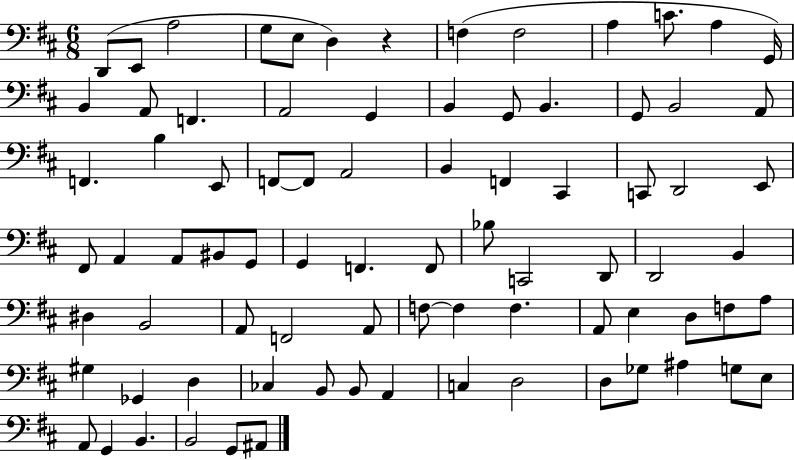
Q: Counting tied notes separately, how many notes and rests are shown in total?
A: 82